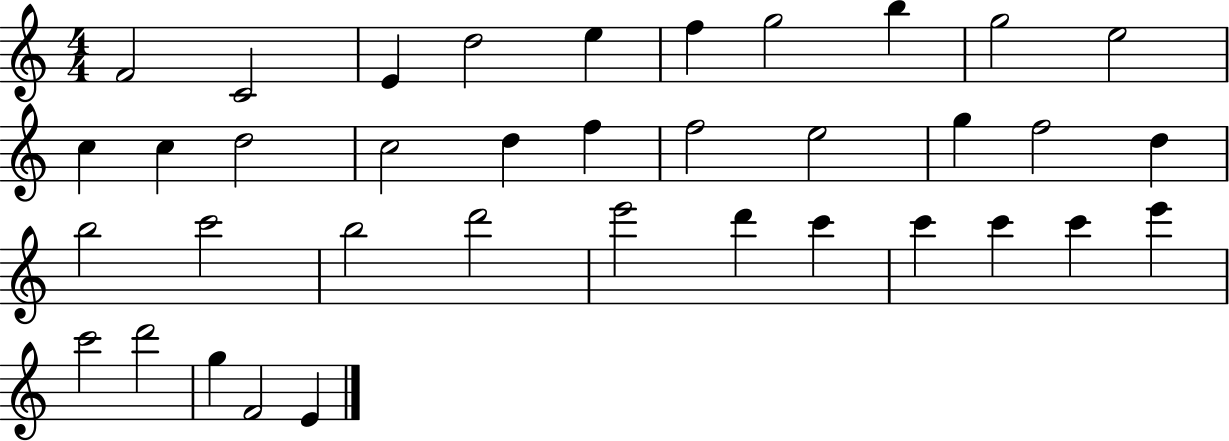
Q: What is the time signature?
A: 4/4